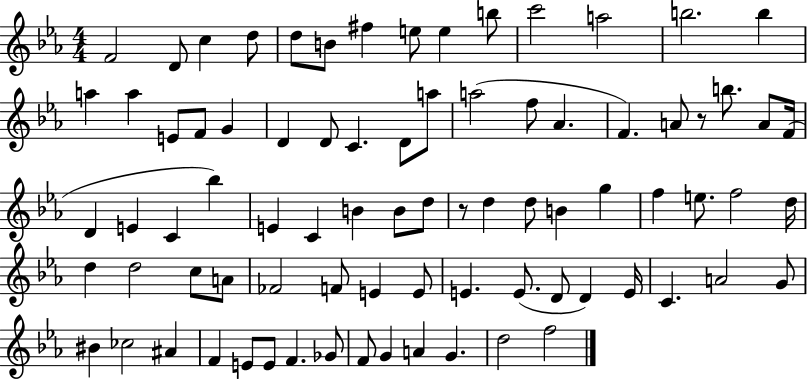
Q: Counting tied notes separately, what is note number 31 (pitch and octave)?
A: A4